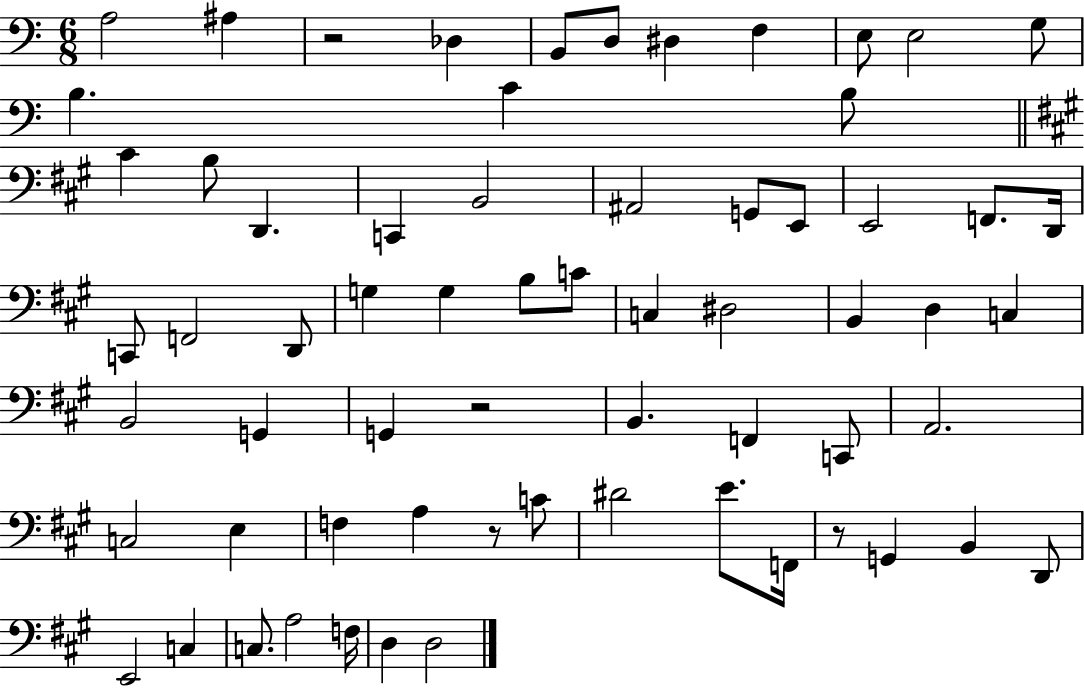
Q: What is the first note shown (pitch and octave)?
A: A3